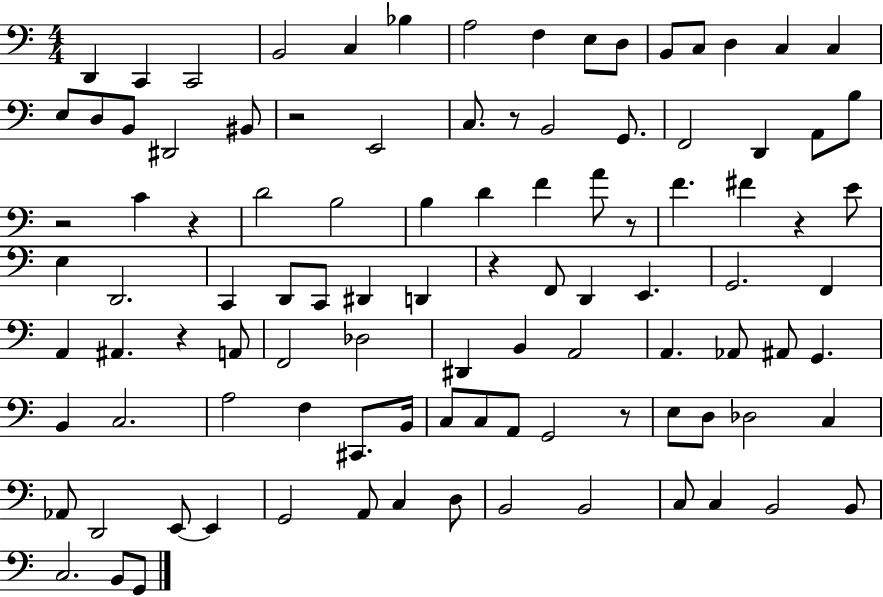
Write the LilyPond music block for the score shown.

{
  \clef bass
  \numericTimeSignature
  \time 4/4
  \key c \major
  d,4 c,4 c,2 | b,2 c4 bes4 | a2 f4 e8 d8 | b,8 c8 d4 c4 c4 | \break e8 d8 b,8 dis,2 bis,8 | r2 e,2 | c8. r8 b,2 g,8. | f,2 d,4 a,8 b8 | \break r2 c'4 r4 | d'2 b2 | b4 d'4 f'4 a'8 r8 | f'4. fis'4 r4 e'8 | \break e4 d,2. | c,4 d,8 c,8 dis,4 d,4 | r4 f,8 d,4 e,4. | g,2. f,4 | \break a,4 ais,4. r4 a,8 | f,2 des2 | dis,4 b,4 a,2 | a,4. aes,8 ais,8 g,4. | \break b,4 c2. | a2 f4 cis,8. b,16 | c8 c8 a,8 g,2 r8 | e8 d8 des2 c4 | \break aes,8 d,2 e,8~ e,4 | g,2 a,8 c4 d8 | b,2 b,2 | c8 c4 b,2 b,8 | \break c2. b,8 g,8 | \bar "|."
}